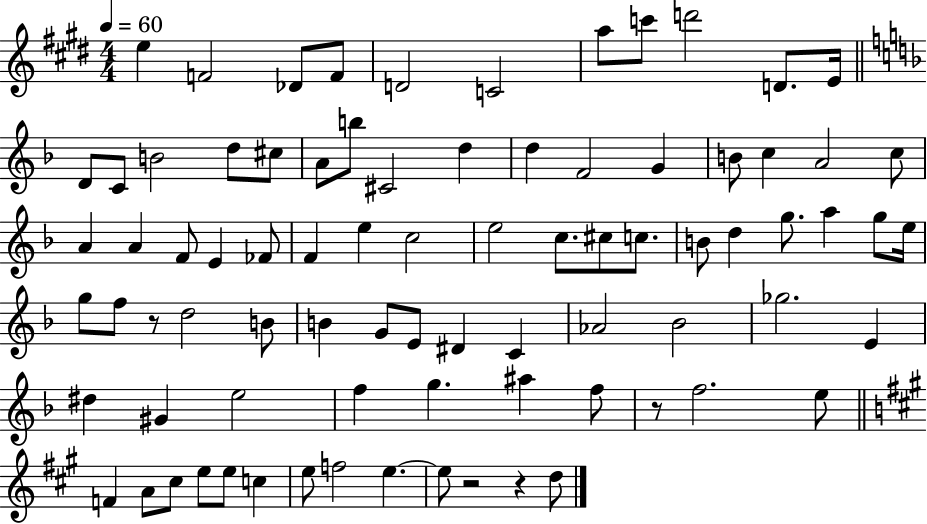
X:1
T:
M:4/4
L:1/8
Q:1/4=60
K:E
e2 =F4 _D =F | =D4 =C4 | a =c' =d'4 =D3/2 E/2 ||
K:Dm
D C =B4 d ^c | A =b ^C4 d2 | d2 F4 G2 | =B c2 A4 c |
A2 A2 F E2 _F | F2 e2 c4 | e4 c3/2 ^c =c3/2 | =B d2 g3/2 a2 g e/2 |
g f z d4 =B | =B2 G E ^D2 C2 | _A4 B4 | _g6 E2 |
^d2 ^G2 e4 | f2 g3 ^a2 f | z f6 e ||
K:A
=F2 A c e e =c2 | e =f4 e3- | e z4 z2 d |]